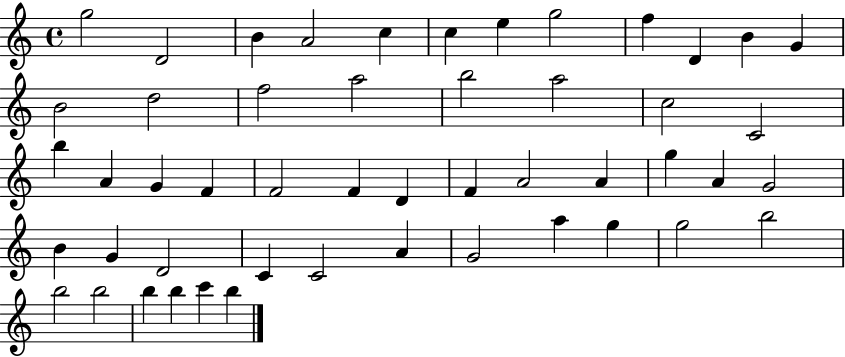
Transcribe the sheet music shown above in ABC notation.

X:1
T:
M:C
L:1/8
K:C
g4 D4 | B2 A4 c2 | c2 e2 g4 | f2 D2 B2 G2 |
B4 d4 | f4 a4 | b4 a4 | c4 C4 |
b2 A2 G2 F2 | F4 F2 D2 | F2 A4 A2 | g2 A2 G4 |
B2 G2 D4 | C2 C4 A2 | G4 a2 g2 | g4 b4 |
b4 b4 | b2 b2 c'2 b2 |]